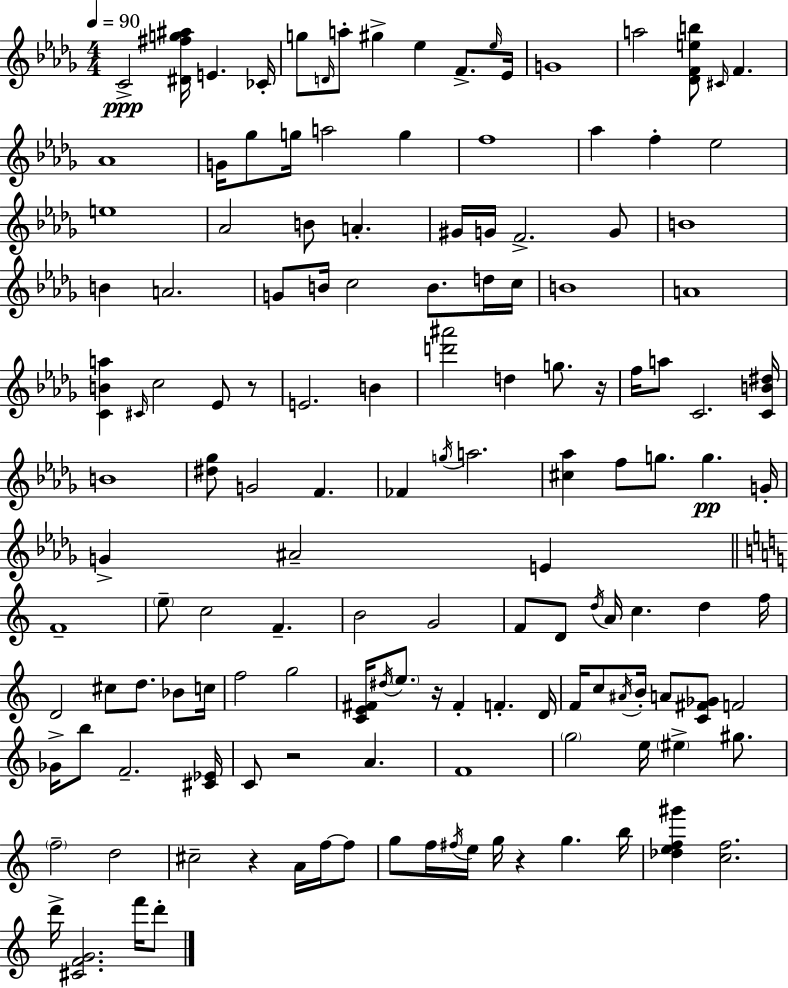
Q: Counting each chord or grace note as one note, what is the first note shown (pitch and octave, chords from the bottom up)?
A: C4